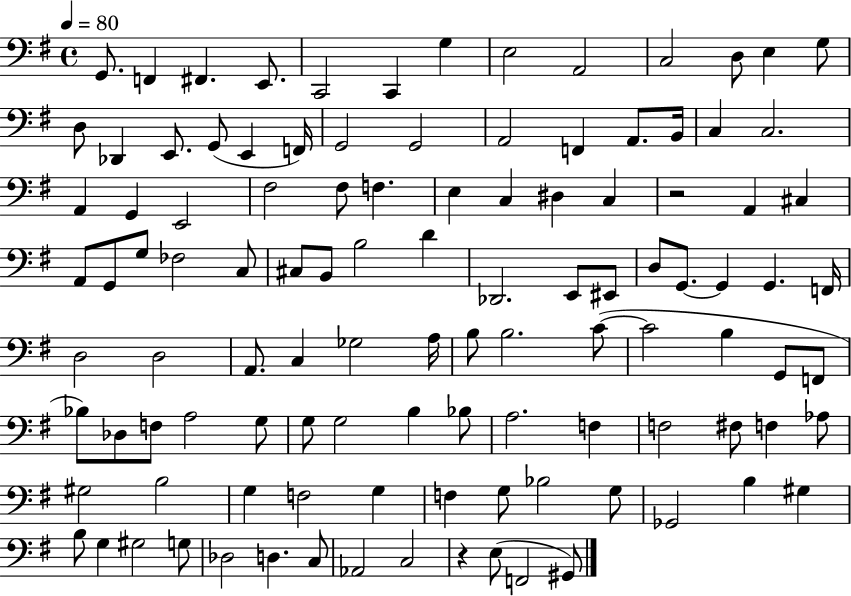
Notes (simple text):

G2/e. F2/q F#2/q. E2/e. C2/h C2/q G3/q E3/h A2/h C3/h D3/e E3/q G3/e D3/e Db2/q E2/e. G2/e E2/q F2/s G2/h G2/h A2/h F2/q A2/e. B2/s C3/q C3/h. A2/q G2/q E2/h F#3/h F#3/e F3/q. E3/q C3/q D#3/q C3/q R/h A2/q C#3/q A2/e G2/e G3/e Fb3/h C3/e C#3/e B2/e B3/h D4/q Db2/h. E2/e E#2/e D3/e G2/e. G2/q G2/q. F2/s D3/h D3/h A2/e. C3/q Gb3/h A3/s B3/e B3/h. C4/e C4/h B3/q G2/e F2/e Bb3/e Db3/e F3/e A3/h G3/e G3/e G3/h B3/q Bb3/e A3/h. F3/q F3/h F#3/e F3/q Ab3/e G#3/h B3/h G3/q F3/h G3/q F3/q G3/e Bb3/h G3/e Gb2/h B3/q G#3/q B3/e G3/q G#3/h G3/e Db3/h D3/q. C3/e Ab2/h C3/h R/q E3/e F2/h G#2/e